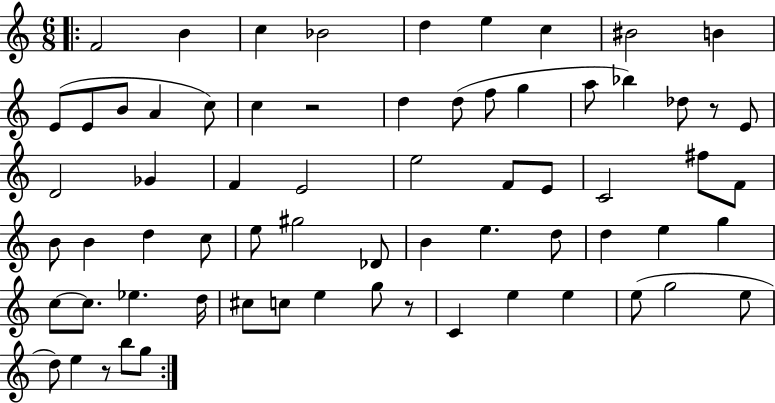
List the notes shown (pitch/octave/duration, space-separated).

F4/h B4/q C5/q Bb4/h D5/q E5/q C5/q B#4/h B4/q E4/e E4/e B4/e A4/q C5/e C5/q R/h D5/q D5/e F5/e G5/q A5/e Bb5/q Db5/e R/e E4/e D4/h Gb4/q F4/q E4/h E5/h F4/e E4/e C4/h F#5/e F4/e B4/e B4/q D5/q C5/e E5/e G#5/h Db4/e B4/q E5/q. D5/e D5/q E5/q G5/q C5/e C5/e. Eb5/q. D5/s C#5/e C5/e E5/q G5/e R/e C4/q E5/q E5/q E5/e G5/h E5/e D5/e E5/q R/e B5/e G5/e